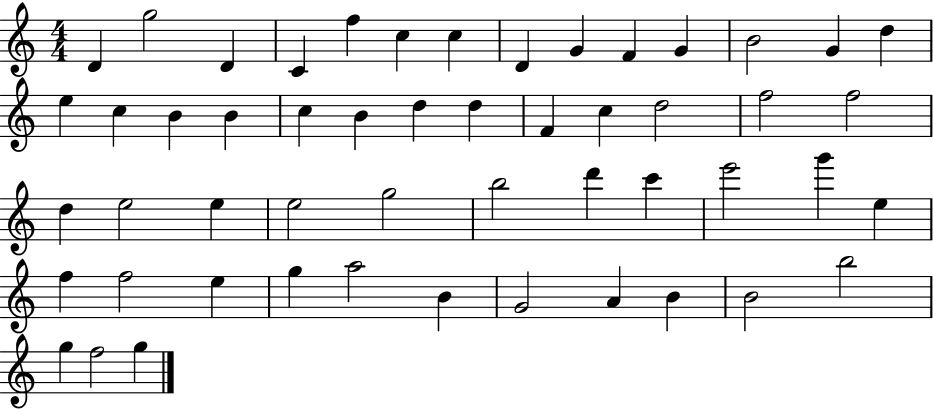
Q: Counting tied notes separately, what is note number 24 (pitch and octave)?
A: C5